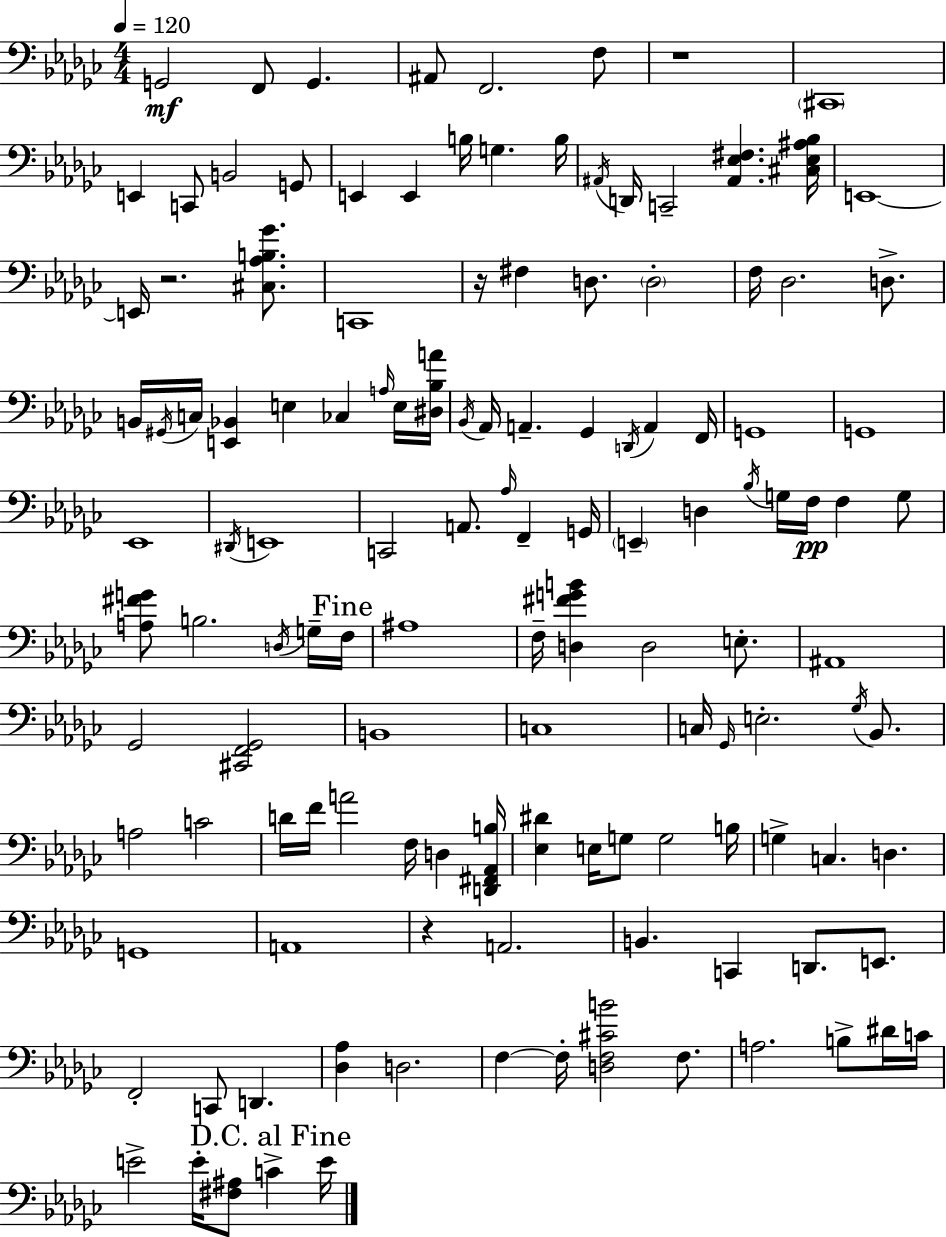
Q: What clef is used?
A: bass